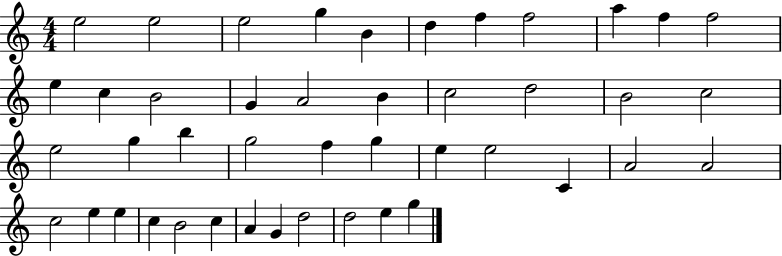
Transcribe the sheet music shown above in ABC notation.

X:1
T:
M:4/4
L:1/8
K:C
e4 e4 | e4 g2 B2 | d2 f2 f4 | a2 f2 f4 |
e2 c2 B4 | G2 A4 B2 | c4 d4 | B4 c4 |
e4 g2 b2 | g4 f2 g2 | e2 e4 C2 | A4 A4 |
c4 e2 e2 | c2 B4 c2 | A2 G2 d4 | d4 e2 g2 |]